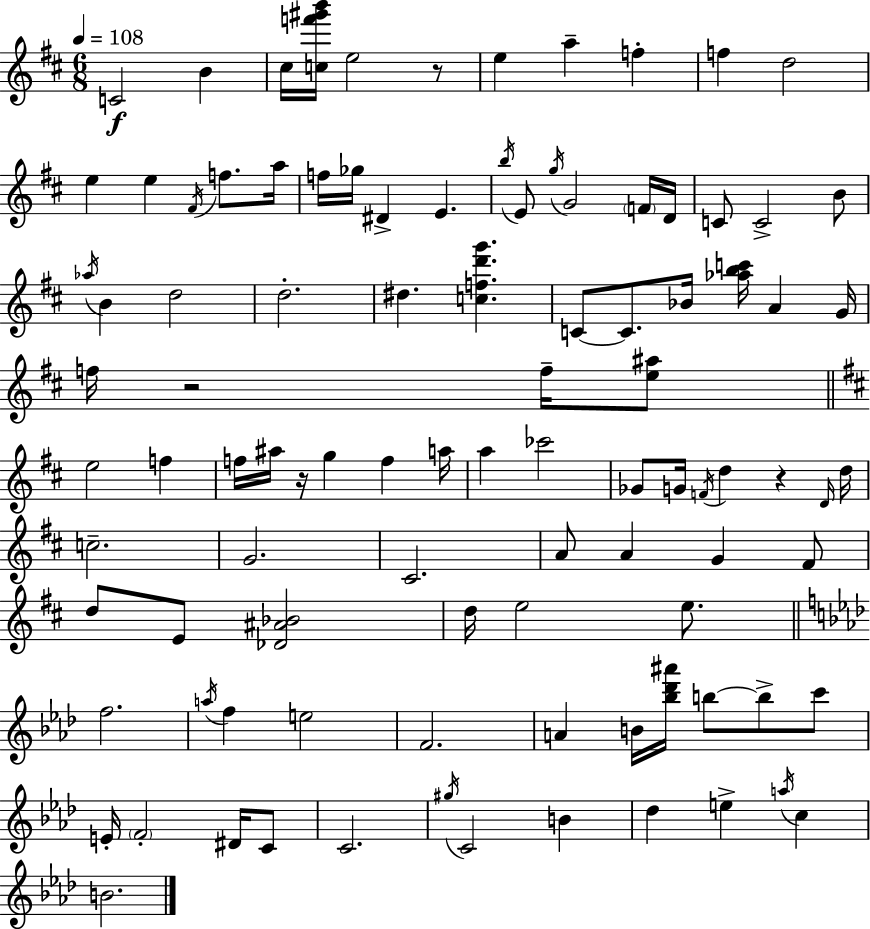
X:1
T:
M:6/8
L:1/8
Q:1/4=108
K:D
!f!=C4 B2 | c/2 [=c=f'^g'b']/2 e4 z | e2 !tenuto!a2 .=f2 | =f2 d4 |
e2 e2 {/F/2} =f3/2 a/2 | =f/2 _g/2 !accent!^D2 E3 | {/b/2} E {/g/2} G4 =F/2 D/2 | =C !accent!=C4 B |
{/_a/2} B2 d4 | .d6 | ^d3 [=c=f=d'g']3 | =C- =C3/2 _B/2 [_a=b=c']/2 =A2 G/2 |
=f/2 z4 !tenuto!=f/2 [e^a] ||
K:Bm
e4 =f2 | =f/2 ^a/2 z/2 g2 =f2 =a/2 | a2 _c'4 | _G =G/2 {/=F/2} d2 z2 {D/2} d/2 |
!tenuto!=c6 | G6 | C6 | A A2 G2 F |
d E [_D^A_B]4 | d/2 e4 e3/2 ||
K:Fm
f6 | {/=a/2} f2 =e4 | F6 | =A2 =B/2 [_bd'^a']/2 =b- !accent!=b c' |
.=E/2 .F4 ^D/2 C | C6 | {/^g/2} C4 =B2 | d2 !accent!=e2 {/=a/2} c2 |
=B6 |]